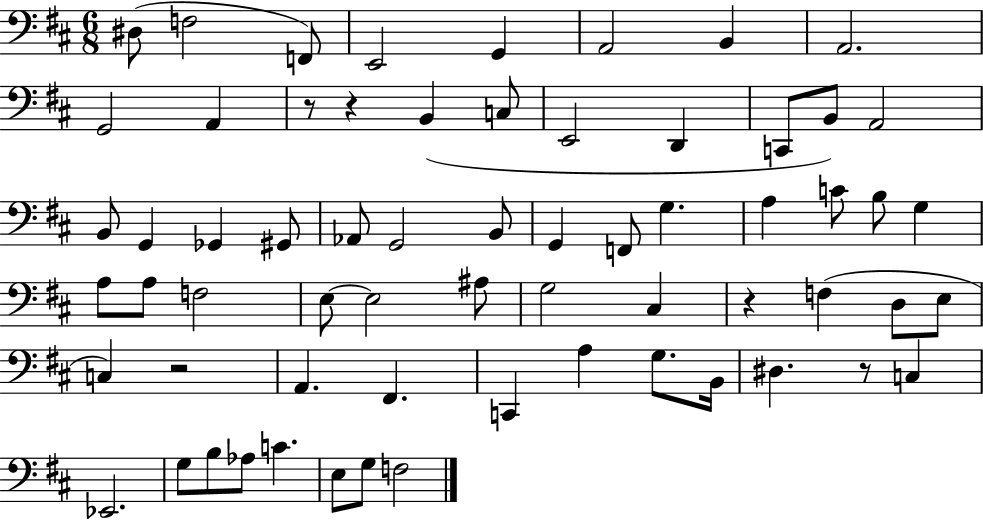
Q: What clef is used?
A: bass